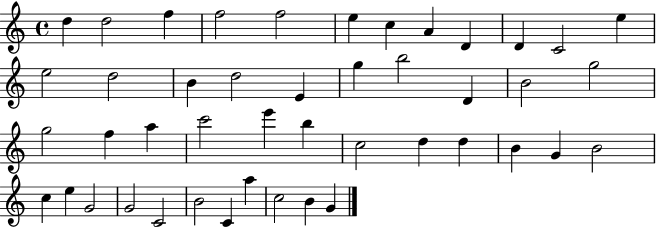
D5/q D5/h F5/q F5/h F5/h E5/q C5/q A4/q D4/q D4/q C4/h E5/q E5/h D5/h B4/q D5/h E4/q G5/q B5/h D4/q B4/h G5/h G5/h F5/q A5/q C6/h E6/q B5/q C5/h D5/q D5/q B4/q G4/q B4/h C5/q E5/q G4/h G4/h C4/h B4/h C4/q A5/q C5/h B4/q G4/q